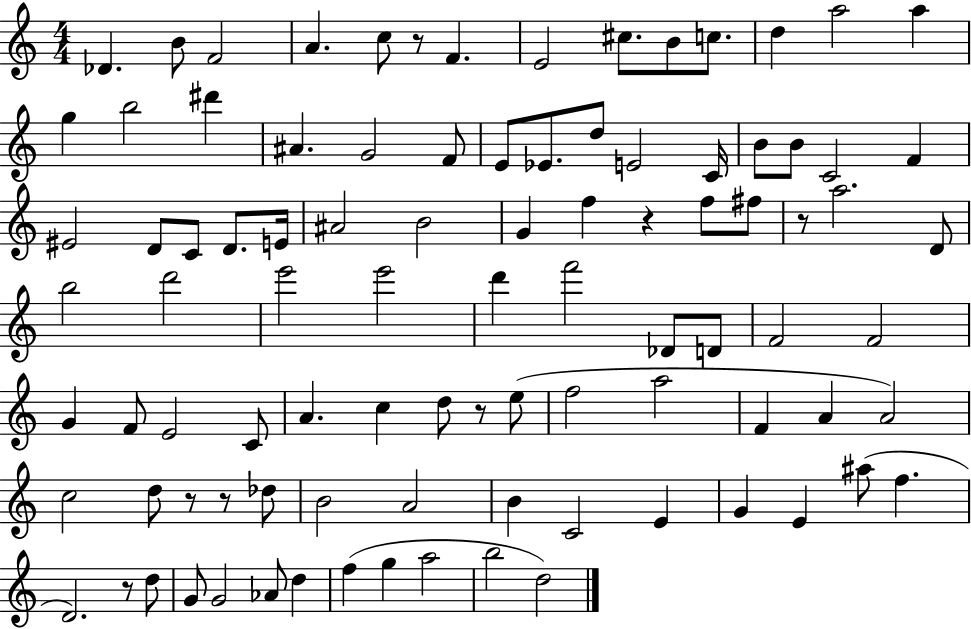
{
  \clef treble
  \numericTimeSignature
  \time 4/4
  \key c \major
  des'4. b'8 f'2 | a'4. c''8 r8 f'4. | e'2 cis''8. b'8 c''8. | d''4 a''2 a''4 | \break g''4 b''2 dis'''4 | ais'4. g'2 f'8 | e'8 ees'8. d''8 e'2 c'16 | b'8 b'8 c'2 f'4 | \break eis'2 d'8 c'8 d'8. e'16 | ais'2 b'2 | g'4 f''4 r4 f''8 fis''8 | r8 a''2. d'8 | \break b''2 d'''2 | e'''2 e'''2 | d'''4 f'''2 des'8 d'8 | f'2 f'2 | \break g'4 f'8 e'2 c'8 | a'4. c''4 d''8 r8 e''8( | f''2 a''2 | f'4 a'4 a'2) | \break c''2 d''8 r8 r8 des''8 | b'2 a'2 | b'4 c'2 e'4 | g'4 e'4 ais''8( f''4. | \break d'2.) r8 d''8 | g'8 g'2 aes'8 d''4 | f''4( g''4 a''2 | b''2 d''2) | \break \bar "|."
}